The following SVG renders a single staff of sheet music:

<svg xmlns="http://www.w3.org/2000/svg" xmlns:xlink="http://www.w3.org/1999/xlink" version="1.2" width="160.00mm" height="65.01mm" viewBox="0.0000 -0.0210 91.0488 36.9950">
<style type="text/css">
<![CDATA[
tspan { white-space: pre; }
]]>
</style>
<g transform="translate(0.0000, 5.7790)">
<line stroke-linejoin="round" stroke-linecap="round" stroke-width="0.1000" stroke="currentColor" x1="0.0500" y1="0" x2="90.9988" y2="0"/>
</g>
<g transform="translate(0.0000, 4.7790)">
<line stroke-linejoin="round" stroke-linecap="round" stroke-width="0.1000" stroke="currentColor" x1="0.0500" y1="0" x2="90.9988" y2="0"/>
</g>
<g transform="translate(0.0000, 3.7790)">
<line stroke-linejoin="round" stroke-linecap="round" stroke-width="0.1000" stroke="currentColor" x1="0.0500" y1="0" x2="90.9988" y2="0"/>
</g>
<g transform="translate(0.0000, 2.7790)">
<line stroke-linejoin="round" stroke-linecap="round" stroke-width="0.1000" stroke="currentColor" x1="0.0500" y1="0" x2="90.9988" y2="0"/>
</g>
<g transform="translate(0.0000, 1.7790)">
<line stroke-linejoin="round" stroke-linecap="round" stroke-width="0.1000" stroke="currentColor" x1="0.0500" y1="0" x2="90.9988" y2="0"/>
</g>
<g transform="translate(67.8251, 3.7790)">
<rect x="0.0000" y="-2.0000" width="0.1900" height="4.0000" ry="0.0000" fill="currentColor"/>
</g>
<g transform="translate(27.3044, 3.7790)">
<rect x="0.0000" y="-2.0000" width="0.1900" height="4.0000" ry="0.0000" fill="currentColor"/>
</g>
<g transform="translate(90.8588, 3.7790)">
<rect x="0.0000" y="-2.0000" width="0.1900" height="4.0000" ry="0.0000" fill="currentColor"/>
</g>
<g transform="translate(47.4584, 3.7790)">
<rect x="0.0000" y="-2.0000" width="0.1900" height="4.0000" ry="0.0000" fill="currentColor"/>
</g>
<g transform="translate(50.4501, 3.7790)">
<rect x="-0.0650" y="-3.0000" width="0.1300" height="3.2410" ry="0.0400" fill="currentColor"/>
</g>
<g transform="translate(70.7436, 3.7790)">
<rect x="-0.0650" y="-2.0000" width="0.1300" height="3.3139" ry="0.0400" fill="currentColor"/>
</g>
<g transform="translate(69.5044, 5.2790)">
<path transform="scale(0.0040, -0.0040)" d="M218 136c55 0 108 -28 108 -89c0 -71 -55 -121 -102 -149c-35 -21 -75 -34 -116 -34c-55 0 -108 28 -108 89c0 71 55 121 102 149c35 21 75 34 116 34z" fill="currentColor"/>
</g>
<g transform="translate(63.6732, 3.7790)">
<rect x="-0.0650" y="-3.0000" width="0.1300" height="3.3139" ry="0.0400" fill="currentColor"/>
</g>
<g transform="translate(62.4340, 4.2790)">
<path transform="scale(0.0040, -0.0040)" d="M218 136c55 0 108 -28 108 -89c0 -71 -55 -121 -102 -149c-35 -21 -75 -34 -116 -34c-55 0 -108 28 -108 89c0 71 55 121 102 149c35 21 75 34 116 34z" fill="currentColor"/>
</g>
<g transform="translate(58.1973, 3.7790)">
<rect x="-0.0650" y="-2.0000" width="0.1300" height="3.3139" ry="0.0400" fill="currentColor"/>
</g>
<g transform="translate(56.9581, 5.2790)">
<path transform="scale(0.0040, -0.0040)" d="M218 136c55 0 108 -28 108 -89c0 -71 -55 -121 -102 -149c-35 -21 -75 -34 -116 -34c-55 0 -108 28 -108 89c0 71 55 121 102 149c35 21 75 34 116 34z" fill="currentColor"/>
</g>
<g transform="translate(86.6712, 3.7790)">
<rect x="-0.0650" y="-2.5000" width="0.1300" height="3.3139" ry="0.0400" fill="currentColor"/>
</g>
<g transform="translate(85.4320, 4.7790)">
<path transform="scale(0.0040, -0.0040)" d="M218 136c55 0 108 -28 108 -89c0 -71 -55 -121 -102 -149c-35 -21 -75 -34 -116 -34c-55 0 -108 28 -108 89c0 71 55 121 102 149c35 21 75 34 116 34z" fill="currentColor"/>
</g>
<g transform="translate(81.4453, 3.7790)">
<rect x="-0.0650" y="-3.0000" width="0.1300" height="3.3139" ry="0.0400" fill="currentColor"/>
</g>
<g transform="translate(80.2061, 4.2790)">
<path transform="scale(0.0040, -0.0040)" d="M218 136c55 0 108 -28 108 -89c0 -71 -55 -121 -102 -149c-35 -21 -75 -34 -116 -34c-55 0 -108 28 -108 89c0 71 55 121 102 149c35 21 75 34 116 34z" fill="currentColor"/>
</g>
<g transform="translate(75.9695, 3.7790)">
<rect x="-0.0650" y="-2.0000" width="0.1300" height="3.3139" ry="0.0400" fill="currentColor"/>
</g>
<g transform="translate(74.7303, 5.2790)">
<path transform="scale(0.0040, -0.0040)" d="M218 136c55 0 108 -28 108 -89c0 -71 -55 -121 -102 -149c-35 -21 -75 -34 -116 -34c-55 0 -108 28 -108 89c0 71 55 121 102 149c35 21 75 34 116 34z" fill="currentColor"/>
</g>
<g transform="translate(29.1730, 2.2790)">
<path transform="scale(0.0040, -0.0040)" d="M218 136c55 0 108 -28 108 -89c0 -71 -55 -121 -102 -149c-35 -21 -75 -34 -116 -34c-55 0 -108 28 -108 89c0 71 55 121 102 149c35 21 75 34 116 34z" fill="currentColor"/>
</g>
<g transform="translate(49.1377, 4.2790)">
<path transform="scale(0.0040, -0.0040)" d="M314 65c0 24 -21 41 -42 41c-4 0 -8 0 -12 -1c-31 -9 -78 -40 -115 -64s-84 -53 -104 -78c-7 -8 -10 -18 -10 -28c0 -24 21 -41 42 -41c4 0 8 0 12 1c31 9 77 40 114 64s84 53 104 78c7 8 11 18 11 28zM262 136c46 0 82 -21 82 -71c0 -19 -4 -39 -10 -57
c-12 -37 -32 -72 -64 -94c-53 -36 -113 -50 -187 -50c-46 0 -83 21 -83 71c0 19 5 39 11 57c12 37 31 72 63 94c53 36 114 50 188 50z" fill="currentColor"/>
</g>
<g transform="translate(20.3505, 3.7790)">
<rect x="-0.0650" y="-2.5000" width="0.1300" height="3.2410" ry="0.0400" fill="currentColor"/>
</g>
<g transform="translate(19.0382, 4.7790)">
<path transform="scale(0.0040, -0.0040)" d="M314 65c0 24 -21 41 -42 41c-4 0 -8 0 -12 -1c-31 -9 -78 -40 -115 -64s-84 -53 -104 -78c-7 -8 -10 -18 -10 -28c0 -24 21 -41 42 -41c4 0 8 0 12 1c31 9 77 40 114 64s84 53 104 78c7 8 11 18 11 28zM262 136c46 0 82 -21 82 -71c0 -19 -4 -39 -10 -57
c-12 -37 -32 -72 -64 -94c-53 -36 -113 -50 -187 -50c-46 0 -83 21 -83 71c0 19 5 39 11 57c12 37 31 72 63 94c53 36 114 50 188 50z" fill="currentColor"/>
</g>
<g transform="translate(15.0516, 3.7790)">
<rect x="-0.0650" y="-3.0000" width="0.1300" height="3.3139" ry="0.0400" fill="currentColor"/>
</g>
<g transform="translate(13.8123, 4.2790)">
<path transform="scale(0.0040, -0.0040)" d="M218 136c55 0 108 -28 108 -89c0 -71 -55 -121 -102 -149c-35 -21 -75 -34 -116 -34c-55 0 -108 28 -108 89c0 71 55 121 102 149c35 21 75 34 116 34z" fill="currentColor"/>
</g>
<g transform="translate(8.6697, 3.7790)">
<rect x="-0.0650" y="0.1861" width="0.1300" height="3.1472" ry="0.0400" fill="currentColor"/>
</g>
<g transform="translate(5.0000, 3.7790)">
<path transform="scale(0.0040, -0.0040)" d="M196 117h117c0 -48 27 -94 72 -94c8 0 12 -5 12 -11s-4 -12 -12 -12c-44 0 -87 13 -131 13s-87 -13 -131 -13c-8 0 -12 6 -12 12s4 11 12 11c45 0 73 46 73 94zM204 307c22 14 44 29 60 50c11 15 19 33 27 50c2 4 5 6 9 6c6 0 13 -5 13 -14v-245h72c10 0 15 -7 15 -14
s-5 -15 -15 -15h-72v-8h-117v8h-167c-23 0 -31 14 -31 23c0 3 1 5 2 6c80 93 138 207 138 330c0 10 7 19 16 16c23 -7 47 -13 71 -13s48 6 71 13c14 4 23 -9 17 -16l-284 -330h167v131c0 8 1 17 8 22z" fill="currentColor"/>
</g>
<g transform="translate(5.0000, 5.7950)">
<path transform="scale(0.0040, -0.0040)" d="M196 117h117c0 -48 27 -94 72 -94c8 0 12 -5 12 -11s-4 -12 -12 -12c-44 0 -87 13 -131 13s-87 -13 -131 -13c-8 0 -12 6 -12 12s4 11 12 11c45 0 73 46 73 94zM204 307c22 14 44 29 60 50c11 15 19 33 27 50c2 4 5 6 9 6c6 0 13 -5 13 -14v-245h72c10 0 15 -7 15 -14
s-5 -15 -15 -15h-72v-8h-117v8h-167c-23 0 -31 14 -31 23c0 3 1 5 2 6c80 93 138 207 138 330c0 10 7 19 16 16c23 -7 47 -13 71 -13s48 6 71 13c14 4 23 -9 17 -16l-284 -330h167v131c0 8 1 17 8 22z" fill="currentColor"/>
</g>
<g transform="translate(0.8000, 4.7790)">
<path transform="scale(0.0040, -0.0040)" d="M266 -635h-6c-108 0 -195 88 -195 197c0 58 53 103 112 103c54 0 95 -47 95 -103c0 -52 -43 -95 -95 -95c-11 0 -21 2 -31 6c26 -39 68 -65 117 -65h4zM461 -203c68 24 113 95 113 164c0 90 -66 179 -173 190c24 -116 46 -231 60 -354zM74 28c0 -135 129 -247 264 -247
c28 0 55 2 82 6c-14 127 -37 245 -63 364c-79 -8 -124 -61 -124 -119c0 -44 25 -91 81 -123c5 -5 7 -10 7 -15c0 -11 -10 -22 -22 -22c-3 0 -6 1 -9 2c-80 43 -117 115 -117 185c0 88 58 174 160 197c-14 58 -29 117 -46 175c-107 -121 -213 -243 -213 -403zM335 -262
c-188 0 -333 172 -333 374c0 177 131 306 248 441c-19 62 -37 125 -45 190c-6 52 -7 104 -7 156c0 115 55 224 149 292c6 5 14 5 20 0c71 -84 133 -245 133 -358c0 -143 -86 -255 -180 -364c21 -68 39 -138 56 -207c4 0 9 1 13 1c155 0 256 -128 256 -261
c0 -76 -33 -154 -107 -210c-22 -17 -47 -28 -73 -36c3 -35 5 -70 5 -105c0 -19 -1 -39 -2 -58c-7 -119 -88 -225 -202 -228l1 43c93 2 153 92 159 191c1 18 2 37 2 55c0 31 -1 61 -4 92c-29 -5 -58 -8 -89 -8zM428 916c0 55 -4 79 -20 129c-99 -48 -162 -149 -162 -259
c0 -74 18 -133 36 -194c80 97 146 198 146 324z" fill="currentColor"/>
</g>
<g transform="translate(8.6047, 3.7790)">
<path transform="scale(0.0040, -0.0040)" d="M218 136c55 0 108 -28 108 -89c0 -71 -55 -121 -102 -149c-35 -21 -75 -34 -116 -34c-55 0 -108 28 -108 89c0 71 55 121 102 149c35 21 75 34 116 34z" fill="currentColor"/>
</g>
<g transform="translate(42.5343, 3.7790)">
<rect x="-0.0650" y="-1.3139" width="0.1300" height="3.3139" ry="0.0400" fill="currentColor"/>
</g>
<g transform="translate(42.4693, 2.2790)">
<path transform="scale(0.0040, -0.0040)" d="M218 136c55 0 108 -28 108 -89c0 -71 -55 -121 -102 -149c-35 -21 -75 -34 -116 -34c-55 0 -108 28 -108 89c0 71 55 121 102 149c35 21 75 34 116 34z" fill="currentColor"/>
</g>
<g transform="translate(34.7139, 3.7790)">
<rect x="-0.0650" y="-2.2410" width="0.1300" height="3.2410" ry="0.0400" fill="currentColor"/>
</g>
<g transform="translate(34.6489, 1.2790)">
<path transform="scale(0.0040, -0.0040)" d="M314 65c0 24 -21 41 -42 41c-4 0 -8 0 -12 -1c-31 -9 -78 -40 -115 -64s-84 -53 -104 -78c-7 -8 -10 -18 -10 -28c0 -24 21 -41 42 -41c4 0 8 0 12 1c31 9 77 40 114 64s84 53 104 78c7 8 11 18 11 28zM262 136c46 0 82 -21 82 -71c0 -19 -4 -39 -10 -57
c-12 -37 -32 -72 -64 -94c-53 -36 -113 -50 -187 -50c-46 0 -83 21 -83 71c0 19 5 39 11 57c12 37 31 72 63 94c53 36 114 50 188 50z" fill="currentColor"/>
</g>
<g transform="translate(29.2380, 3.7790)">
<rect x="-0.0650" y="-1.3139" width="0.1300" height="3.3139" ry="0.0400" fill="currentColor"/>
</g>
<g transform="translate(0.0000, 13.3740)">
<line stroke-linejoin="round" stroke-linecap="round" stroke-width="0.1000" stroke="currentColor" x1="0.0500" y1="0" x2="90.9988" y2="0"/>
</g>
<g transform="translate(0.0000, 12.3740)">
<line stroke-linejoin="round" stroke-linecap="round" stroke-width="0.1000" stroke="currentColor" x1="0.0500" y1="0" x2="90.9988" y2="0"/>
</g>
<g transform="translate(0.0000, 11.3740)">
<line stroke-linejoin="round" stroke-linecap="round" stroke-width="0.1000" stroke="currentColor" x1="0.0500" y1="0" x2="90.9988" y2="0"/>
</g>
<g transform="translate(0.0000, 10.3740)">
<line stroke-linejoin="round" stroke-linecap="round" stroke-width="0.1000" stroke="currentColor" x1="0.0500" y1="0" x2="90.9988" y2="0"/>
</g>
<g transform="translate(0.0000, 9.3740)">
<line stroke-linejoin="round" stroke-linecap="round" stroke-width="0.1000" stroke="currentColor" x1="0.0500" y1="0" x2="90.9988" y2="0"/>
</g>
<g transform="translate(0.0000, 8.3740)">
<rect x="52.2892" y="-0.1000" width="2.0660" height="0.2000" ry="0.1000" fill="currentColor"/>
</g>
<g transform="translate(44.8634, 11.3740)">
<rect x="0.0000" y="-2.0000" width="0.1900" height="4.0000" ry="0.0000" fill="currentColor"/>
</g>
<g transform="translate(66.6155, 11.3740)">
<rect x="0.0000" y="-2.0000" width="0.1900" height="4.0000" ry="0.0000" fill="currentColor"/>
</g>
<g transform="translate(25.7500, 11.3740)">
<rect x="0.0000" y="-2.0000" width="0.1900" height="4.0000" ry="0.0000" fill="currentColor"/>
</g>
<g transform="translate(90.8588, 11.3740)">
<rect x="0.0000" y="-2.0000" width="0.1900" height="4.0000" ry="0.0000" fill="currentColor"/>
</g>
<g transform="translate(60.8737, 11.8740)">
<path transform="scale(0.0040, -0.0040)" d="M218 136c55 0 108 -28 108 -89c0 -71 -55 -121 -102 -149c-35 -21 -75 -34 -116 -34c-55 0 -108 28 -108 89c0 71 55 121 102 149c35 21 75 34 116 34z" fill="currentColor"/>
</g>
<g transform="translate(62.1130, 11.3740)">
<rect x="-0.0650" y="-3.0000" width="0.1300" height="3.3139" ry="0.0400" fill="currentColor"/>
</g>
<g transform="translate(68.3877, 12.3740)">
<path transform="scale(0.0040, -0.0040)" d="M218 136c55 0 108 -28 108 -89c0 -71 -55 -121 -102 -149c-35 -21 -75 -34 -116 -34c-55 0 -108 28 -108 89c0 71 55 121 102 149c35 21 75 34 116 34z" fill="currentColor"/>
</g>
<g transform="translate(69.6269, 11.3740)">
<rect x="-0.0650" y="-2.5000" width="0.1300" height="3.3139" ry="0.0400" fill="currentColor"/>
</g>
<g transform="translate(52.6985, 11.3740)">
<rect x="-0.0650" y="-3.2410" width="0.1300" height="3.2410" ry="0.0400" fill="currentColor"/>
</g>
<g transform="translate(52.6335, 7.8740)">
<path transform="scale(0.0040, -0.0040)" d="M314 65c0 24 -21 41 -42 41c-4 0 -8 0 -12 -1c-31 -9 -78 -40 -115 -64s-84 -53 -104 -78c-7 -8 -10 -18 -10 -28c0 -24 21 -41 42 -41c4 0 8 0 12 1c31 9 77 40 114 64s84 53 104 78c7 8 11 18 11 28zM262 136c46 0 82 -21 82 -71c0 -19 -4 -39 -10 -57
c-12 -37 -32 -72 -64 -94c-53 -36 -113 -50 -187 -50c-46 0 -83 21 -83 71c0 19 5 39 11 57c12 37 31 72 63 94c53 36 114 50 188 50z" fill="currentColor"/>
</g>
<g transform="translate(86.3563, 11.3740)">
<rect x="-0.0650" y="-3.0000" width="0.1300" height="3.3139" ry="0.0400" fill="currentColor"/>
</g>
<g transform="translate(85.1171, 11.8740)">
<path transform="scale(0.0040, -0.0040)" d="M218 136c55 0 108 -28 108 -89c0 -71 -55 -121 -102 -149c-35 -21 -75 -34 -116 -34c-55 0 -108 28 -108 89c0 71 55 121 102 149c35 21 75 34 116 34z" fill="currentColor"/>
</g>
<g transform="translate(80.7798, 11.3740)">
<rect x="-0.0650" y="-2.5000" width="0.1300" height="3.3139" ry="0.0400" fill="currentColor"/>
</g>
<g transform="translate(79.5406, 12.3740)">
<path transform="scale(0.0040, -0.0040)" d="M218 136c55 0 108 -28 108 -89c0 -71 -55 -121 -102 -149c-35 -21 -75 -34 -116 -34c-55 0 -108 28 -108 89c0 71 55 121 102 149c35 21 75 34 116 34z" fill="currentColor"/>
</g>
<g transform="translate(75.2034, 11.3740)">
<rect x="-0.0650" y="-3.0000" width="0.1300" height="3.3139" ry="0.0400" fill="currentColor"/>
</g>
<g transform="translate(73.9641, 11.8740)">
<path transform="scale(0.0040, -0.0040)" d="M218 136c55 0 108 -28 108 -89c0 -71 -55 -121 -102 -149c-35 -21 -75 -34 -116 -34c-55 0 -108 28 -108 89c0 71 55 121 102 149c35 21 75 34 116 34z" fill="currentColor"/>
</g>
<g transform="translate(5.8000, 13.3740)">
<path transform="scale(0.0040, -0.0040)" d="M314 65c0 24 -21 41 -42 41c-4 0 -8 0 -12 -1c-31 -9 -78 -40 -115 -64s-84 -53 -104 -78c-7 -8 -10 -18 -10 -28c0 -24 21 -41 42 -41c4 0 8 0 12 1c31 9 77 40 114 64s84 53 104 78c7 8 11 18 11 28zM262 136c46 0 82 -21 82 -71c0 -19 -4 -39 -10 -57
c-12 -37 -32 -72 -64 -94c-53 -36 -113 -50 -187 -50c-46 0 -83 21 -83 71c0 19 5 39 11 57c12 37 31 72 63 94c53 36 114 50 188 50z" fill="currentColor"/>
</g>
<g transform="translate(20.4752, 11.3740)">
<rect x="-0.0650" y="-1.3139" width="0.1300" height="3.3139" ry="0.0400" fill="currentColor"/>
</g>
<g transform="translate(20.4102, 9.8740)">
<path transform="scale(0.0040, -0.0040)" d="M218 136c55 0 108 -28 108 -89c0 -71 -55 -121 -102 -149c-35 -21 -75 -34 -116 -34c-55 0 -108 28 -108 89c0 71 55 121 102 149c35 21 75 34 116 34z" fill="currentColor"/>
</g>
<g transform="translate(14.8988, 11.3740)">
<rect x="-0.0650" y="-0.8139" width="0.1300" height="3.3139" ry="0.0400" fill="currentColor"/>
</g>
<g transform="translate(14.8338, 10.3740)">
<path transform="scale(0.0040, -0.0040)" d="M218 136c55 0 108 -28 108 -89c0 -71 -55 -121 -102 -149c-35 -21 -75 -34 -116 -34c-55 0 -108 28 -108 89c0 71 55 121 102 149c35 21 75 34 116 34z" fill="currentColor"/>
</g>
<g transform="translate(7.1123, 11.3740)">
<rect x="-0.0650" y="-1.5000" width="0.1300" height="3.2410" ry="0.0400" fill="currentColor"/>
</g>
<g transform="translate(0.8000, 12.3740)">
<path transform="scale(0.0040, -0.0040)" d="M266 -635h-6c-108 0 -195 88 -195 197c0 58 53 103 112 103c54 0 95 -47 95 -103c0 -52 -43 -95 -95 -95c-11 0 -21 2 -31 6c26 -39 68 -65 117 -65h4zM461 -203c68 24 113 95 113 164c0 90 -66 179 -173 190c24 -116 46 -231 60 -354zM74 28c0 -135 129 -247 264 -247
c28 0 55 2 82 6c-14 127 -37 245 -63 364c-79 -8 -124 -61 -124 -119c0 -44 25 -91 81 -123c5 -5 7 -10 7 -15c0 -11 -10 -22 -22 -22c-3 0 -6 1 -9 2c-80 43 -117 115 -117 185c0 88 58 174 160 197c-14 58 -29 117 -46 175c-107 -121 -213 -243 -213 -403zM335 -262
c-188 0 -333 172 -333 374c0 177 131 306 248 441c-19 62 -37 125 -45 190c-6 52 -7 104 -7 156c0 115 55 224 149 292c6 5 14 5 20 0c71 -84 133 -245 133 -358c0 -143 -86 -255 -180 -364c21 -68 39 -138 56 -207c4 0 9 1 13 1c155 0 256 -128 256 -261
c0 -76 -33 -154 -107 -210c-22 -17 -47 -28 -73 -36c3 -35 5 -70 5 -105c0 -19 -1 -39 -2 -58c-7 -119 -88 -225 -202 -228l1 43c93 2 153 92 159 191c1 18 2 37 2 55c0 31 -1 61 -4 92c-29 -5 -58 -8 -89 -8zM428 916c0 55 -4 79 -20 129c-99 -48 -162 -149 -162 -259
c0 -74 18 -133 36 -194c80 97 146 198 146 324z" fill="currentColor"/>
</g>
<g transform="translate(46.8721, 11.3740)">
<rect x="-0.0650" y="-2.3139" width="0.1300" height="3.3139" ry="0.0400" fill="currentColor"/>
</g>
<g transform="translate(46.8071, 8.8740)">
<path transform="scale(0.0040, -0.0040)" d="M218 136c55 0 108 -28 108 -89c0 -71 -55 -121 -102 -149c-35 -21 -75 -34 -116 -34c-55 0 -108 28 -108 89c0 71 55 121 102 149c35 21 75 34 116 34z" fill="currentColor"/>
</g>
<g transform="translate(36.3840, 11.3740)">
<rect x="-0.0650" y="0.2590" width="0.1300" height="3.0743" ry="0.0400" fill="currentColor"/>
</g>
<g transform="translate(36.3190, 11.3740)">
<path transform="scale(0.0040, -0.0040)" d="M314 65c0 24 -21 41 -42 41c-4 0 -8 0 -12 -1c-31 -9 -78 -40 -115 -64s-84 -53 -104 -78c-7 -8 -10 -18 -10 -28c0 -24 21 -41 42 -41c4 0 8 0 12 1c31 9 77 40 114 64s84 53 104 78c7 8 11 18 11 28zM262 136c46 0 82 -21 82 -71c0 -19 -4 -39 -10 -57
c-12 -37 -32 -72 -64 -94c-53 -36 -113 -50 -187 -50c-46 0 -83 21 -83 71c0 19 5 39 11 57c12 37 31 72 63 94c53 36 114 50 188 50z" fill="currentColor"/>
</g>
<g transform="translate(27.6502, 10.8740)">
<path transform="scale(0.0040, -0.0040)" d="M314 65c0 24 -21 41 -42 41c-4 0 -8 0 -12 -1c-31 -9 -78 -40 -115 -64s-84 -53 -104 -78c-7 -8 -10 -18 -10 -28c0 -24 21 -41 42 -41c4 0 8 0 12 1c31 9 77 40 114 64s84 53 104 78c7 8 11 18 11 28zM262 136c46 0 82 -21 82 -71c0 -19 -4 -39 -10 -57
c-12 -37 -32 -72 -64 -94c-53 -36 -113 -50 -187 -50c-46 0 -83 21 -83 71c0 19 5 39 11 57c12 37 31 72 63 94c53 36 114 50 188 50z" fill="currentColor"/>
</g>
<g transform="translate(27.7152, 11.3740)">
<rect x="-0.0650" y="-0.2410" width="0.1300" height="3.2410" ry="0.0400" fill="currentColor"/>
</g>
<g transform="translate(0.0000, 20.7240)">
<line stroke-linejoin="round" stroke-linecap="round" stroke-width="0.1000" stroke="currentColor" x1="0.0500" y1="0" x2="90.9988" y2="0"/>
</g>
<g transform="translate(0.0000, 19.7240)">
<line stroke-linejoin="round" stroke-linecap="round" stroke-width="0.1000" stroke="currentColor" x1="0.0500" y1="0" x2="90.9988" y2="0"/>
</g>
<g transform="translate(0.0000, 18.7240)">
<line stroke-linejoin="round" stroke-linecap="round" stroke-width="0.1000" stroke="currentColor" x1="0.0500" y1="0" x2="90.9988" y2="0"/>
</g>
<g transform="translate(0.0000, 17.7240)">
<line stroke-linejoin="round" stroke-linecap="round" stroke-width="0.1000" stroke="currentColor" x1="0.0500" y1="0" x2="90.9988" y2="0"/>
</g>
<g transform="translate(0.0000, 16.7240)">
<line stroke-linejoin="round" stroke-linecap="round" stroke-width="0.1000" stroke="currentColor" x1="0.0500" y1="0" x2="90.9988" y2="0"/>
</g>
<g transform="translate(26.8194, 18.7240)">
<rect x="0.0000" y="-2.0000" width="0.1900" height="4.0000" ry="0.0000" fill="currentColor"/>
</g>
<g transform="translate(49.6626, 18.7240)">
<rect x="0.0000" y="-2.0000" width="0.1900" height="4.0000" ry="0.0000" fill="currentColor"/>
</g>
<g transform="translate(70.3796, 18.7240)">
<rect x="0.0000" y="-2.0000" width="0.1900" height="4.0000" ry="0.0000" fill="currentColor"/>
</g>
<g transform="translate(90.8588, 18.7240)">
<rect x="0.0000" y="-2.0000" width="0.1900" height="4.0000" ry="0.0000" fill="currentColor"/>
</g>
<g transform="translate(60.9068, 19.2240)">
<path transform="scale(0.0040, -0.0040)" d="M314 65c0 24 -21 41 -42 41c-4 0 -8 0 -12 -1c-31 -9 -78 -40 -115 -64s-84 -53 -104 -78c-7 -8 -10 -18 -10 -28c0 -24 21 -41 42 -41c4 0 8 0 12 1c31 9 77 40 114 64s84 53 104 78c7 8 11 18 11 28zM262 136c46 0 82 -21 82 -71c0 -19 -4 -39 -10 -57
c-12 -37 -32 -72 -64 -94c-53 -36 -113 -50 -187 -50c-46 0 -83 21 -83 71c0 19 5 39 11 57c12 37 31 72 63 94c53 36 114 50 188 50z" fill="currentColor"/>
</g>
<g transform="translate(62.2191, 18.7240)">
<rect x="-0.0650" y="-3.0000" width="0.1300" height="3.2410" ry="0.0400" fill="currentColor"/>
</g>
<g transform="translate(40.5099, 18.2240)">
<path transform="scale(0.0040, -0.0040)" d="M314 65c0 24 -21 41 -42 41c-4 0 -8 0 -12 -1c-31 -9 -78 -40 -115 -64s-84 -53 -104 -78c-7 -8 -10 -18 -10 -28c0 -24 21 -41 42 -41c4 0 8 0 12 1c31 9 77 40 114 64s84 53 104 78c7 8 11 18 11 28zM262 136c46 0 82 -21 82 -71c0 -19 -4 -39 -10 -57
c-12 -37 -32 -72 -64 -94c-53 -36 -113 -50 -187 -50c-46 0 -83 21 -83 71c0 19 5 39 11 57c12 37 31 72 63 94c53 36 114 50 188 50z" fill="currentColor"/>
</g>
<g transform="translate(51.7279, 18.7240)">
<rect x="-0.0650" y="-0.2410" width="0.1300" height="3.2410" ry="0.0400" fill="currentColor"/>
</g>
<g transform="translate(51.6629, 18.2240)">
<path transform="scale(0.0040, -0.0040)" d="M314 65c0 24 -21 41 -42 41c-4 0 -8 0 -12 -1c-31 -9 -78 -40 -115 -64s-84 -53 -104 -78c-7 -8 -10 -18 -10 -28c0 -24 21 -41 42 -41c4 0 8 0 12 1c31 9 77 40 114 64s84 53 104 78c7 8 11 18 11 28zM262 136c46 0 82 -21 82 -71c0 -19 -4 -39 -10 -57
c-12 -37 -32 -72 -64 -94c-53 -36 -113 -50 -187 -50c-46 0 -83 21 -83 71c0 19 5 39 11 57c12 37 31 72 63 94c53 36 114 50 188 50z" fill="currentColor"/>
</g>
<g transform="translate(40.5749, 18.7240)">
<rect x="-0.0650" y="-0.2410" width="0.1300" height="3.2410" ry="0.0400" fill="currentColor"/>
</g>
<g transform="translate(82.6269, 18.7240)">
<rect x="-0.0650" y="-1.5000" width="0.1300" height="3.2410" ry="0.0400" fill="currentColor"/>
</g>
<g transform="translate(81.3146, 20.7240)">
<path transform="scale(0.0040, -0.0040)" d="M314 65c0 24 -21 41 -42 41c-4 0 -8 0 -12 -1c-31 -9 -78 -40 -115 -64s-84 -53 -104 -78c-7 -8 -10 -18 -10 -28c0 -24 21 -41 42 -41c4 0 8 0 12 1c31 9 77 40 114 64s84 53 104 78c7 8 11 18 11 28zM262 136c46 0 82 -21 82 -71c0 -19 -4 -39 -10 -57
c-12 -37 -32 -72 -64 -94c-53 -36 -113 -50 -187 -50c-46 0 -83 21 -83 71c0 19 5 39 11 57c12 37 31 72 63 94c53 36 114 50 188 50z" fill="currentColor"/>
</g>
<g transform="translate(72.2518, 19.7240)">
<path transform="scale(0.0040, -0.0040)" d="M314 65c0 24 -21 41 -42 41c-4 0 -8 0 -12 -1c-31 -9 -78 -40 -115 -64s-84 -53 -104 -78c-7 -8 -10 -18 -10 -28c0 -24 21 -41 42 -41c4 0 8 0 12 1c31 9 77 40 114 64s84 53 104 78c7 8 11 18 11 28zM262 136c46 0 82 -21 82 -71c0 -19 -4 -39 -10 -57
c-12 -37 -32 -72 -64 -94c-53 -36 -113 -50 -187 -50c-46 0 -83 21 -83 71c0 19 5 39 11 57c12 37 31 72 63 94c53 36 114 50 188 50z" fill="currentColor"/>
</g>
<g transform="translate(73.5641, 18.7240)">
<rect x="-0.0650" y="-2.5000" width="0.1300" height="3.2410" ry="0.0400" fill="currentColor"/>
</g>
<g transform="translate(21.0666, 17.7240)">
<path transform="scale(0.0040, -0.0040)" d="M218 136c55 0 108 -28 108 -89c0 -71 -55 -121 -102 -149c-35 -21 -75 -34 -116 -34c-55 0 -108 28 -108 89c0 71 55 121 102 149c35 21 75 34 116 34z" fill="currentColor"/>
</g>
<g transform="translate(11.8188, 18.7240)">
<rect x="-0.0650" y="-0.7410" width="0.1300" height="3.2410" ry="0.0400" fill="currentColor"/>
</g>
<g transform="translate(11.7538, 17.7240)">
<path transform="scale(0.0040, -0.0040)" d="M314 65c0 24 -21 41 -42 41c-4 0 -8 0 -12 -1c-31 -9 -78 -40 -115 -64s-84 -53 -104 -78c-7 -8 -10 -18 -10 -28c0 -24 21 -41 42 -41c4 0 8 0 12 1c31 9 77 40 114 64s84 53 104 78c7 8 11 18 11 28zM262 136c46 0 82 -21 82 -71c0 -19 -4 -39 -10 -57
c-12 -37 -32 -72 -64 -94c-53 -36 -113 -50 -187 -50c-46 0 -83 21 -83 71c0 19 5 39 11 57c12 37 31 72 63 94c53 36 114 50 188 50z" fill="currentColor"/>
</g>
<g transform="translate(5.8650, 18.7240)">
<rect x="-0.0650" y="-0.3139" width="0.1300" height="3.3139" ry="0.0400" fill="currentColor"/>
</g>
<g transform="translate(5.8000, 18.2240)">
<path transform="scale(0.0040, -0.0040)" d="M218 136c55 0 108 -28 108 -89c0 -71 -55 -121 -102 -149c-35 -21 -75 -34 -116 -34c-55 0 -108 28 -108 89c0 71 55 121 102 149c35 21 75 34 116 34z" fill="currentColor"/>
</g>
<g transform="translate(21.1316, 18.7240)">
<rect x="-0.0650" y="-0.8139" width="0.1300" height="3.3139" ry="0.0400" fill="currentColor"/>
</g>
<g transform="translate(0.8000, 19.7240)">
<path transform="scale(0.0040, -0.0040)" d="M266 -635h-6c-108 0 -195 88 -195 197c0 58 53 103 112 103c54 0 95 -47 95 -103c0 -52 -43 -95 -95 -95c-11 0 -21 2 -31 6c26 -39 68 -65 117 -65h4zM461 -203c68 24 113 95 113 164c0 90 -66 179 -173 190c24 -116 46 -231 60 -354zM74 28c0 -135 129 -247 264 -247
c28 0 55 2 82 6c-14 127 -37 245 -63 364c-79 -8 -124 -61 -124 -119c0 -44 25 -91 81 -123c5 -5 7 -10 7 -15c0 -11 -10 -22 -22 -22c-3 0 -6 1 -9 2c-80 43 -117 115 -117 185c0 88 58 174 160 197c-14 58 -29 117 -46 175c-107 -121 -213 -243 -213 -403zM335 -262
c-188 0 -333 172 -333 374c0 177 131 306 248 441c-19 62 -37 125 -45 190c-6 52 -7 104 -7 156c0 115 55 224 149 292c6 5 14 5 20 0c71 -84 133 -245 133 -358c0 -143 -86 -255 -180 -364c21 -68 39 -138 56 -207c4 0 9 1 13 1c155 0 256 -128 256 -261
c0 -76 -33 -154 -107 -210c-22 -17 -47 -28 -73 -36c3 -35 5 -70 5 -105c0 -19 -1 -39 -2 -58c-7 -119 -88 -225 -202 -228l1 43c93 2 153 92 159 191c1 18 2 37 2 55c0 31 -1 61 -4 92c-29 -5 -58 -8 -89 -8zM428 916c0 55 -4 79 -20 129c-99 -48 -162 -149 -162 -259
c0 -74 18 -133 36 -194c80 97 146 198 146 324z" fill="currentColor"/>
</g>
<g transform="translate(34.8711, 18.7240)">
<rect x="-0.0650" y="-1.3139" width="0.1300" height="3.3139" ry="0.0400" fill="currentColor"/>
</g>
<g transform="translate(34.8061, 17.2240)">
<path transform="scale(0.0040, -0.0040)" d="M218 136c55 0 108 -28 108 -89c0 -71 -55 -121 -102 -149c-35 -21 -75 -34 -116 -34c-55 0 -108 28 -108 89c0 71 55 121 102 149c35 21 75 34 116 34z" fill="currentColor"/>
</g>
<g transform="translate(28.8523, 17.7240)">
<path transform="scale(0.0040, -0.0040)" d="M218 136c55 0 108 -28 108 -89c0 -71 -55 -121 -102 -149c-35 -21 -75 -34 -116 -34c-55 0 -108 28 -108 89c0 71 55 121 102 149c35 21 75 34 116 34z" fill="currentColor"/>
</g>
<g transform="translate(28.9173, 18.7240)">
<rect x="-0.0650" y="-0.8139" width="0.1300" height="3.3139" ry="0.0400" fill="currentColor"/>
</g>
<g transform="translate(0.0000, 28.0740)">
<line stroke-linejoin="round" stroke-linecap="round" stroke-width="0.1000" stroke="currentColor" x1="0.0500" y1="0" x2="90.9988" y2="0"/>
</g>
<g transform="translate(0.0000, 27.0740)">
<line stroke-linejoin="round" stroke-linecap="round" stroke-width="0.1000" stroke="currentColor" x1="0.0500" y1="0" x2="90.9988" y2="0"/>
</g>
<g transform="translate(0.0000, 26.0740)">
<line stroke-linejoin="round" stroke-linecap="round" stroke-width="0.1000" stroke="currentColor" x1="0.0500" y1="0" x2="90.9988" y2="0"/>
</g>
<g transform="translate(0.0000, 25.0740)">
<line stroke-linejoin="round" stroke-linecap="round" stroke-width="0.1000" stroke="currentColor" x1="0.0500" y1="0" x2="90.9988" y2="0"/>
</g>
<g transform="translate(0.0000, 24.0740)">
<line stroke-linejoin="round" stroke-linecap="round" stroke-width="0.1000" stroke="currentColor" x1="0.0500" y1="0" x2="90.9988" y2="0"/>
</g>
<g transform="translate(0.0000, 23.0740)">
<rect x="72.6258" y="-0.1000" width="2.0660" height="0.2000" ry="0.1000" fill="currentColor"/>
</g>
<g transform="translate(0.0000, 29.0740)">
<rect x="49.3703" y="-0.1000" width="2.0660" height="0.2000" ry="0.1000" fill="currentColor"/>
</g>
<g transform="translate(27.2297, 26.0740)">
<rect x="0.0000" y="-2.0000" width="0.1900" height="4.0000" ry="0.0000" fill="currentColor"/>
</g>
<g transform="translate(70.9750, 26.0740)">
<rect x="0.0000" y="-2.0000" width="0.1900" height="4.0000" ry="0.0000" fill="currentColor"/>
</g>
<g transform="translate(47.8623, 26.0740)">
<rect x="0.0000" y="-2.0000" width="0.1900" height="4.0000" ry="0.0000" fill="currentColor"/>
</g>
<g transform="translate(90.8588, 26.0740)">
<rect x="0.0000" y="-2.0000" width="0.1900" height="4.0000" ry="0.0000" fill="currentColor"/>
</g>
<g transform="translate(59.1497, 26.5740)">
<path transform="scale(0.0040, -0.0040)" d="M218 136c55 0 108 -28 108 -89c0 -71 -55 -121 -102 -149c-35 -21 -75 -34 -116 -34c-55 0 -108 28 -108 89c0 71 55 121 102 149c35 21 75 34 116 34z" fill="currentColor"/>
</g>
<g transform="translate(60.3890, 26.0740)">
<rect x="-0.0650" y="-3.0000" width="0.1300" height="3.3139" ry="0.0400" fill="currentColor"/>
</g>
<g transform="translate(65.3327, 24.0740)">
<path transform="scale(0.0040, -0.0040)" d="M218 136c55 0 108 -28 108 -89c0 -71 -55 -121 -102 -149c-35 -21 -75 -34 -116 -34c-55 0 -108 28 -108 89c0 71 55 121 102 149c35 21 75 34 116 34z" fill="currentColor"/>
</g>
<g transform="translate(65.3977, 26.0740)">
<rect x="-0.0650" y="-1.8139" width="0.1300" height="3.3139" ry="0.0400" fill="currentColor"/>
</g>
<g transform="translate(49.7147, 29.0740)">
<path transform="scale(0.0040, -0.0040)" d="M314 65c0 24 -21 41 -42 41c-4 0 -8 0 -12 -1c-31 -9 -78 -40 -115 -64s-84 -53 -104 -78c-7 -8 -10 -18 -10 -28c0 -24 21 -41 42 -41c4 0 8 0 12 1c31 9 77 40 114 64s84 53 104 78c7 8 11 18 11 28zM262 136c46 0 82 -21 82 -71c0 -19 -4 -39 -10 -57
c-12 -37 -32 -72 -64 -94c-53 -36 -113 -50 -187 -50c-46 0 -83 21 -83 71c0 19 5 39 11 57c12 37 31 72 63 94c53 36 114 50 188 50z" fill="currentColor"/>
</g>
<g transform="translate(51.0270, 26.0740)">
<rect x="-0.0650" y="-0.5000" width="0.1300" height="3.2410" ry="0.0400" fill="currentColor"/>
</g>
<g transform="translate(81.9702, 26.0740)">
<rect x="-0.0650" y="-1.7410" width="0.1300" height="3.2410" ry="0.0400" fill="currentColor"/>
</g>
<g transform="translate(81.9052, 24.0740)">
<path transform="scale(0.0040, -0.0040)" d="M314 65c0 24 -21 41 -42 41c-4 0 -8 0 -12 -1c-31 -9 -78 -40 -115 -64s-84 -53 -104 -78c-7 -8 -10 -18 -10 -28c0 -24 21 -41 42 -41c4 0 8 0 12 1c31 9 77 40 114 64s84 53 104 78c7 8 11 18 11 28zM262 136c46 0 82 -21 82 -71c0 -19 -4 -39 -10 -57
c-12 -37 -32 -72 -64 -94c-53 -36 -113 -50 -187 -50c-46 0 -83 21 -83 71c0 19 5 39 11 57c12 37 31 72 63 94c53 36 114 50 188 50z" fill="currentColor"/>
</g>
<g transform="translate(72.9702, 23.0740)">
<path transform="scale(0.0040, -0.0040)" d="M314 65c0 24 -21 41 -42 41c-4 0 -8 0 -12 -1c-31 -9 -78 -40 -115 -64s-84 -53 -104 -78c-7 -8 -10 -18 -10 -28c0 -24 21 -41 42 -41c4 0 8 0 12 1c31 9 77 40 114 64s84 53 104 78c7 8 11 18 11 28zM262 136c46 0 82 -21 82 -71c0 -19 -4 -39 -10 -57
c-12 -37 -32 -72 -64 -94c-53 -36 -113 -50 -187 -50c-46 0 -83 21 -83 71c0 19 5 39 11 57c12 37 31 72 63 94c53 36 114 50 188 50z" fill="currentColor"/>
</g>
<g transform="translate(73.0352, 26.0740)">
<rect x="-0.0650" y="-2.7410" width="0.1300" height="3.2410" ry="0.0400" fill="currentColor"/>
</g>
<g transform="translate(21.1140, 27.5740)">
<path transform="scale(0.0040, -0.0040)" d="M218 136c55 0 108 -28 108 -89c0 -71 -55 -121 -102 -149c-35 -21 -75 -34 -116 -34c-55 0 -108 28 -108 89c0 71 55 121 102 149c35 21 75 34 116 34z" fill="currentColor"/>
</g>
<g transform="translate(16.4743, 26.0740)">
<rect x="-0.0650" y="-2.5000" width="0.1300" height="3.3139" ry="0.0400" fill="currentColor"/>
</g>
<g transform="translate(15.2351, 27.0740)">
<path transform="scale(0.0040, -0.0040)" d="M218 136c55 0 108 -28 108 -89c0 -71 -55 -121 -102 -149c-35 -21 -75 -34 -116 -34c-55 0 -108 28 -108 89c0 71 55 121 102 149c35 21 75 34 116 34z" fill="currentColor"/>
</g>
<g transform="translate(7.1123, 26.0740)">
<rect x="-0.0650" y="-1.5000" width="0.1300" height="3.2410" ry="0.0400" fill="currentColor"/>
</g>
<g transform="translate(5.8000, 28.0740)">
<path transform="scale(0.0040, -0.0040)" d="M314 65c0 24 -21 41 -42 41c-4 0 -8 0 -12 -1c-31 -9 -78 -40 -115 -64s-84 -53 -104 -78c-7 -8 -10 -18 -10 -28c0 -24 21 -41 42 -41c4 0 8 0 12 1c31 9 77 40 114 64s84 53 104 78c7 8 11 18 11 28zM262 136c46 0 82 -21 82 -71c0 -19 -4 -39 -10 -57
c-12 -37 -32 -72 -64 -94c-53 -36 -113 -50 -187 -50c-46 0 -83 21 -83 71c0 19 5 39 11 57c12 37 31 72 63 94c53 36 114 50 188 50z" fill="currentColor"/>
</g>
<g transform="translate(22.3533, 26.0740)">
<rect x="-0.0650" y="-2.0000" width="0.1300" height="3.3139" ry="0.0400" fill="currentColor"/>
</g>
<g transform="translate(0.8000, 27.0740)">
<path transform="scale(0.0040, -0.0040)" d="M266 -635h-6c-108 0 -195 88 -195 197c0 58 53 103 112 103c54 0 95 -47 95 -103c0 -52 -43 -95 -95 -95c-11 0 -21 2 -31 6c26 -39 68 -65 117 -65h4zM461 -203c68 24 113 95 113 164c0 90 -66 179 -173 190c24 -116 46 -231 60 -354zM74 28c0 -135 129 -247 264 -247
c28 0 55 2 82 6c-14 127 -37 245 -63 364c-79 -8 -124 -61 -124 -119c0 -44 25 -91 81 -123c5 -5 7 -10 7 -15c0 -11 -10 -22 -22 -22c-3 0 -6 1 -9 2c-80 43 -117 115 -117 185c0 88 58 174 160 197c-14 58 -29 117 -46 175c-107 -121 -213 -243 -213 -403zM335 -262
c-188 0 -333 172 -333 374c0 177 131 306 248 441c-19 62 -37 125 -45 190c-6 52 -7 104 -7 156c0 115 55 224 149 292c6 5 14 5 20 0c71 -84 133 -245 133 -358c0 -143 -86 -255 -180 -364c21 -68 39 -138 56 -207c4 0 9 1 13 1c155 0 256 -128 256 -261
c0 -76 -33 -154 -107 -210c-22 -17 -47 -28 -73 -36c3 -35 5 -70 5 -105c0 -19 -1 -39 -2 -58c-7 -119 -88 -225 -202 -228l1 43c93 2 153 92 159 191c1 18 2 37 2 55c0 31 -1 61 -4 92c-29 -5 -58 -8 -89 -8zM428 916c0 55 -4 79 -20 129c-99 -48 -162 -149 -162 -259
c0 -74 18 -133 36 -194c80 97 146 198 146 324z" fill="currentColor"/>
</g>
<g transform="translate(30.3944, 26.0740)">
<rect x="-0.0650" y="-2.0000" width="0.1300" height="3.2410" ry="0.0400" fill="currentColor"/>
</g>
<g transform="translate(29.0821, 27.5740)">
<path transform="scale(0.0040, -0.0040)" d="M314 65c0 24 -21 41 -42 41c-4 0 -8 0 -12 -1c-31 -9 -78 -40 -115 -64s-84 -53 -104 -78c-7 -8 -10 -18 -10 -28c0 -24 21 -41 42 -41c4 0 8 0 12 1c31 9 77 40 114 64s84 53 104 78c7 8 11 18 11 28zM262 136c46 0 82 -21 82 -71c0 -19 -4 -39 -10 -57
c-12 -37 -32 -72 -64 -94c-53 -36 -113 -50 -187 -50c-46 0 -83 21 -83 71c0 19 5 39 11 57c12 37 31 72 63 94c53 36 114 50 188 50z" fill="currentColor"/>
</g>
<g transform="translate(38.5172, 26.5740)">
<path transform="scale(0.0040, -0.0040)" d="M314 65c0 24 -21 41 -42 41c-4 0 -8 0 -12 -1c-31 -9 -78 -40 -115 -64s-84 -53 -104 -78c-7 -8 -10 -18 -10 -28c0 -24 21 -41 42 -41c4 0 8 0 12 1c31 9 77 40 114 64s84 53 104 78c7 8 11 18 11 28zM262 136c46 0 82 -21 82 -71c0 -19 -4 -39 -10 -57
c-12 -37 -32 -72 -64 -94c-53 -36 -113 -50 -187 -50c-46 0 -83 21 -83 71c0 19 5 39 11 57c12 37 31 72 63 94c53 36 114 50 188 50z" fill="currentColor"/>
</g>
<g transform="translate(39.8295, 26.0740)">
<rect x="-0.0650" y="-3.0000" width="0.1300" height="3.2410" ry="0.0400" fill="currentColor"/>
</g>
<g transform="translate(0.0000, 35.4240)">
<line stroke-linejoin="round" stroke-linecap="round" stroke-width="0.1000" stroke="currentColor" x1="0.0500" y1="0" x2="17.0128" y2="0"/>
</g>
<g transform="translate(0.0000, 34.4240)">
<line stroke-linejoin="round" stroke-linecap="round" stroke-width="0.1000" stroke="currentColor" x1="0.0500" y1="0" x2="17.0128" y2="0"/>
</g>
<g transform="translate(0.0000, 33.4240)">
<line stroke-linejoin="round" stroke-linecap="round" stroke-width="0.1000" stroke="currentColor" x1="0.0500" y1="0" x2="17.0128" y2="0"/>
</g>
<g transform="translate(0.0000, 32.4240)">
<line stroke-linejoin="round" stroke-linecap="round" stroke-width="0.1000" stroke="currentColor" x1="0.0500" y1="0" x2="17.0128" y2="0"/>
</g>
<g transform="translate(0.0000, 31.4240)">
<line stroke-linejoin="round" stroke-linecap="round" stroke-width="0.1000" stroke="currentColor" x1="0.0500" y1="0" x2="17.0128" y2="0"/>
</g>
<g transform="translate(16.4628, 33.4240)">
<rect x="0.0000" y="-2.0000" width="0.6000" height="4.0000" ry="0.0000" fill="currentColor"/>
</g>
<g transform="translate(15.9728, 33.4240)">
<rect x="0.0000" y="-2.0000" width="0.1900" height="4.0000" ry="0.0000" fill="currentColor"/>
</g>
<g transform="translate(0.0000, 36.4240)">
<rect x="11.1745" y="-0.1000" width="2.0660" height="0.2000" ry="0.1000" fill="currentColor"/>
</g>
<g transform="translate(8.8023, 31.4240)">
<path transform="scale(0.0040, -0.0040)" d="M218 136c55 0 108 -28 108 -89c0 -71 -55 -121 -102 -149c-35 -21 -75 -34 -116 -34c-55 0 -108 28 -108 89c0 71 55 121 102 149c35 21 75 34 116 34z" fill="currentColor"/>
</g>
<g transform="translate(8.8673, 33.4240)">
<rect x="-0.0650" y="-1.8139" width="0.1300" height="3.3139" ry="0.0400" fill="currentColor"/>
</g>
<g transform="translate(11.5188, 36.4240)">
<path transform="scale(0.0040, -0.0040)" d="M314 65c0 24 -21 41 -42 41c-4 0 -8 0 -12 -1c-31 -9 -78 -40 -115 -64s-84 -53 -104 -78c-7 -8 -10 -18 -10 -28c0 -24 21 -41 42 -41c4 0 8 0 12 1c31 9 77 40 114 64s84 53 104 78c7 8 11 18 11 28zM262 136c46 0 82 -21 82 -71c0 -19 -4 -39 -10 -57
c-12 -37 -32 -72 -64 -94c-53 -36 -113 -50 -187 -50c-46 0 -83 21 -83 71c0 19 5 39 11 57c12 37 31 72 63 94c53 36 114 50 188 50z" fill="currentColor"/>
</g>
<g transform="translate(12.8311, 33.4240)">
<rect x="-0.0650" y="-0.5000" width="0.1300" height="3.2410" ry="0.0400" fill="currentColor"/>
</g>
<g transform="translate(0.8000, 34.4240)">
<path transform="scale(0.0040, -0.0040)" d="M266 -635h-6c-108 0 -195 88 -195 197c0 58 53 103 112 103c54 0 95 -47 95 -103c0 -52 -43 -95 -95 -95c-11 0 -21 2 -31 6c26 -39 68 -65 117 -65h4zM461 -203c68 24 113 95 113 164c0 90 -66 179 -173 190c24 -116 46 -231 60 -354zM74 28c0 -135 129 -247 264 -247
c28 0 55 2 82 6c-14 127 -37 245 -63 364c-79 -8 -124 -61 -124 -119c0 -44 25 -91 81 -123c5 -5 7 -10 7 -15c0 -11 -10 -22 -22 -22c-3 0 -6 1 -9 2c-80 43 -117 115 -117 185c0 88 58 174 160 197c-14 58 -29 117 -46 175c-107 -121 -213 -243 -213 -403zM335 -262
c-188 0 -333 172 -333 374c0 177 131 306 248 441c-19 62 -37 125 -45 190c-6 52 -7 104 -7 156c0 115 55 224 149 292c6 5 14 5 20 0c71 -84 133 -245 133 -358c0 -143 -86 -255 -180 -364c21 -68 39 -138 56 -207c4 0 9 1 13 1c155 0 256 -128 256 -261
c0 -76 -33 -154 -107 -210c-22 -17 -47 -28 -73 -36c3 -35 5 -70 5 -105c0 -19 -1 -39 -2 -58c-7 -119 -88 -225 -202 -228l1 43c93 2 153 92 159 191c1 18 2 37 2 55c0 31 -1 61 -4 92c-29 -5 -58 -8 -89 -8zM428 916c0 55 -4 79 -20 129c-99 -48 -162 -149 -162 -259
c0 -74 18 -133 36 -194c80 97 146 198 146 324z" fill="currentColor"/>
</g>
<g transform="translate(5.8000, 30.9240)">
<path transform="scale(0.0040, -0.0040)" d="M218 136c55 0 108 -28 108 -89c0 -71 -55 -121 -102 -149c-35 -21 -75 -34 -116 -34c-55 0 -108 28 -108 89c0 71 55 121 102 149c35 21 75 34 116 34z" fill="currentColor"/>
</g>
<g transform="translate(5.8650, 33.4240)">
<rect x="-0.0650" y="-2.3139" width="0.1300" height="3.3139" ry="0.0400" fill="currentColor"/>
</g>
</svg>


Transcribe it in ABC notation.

X:1
T:
M:4/4
L:1/8
K:C
B2 A2 G4 | e2 g4 e2 | A4 F2 A2 | F2 F2 A2 G2 |
E4 d2 e2 | c4 B4 | g2 b4 A2 | G2 A2 G2 A2 |
c2 d4 d2 | d2 e2 c4 | c4 A4 | G4 E4 |
E4 G2 F2 | F4 A4 | C4 A2 f2 | a4 f4 |
g2 f2 C4 |]